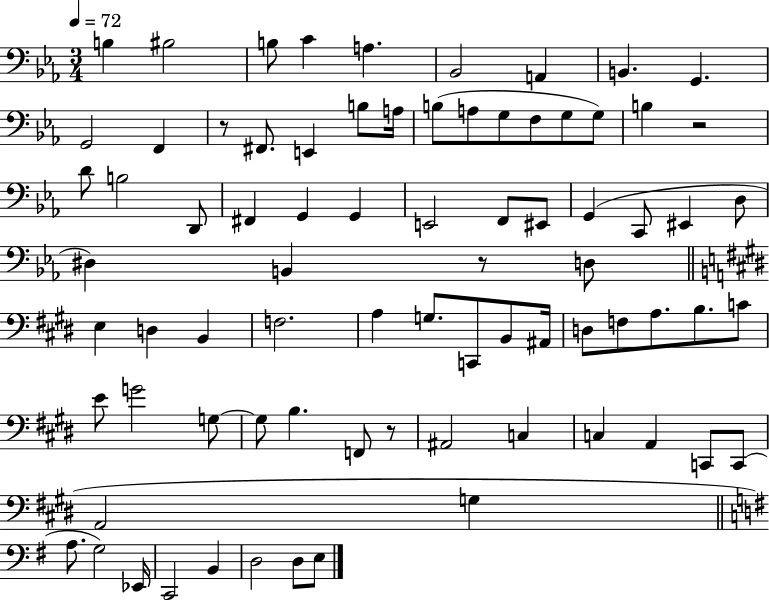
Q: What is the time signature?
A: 3/4